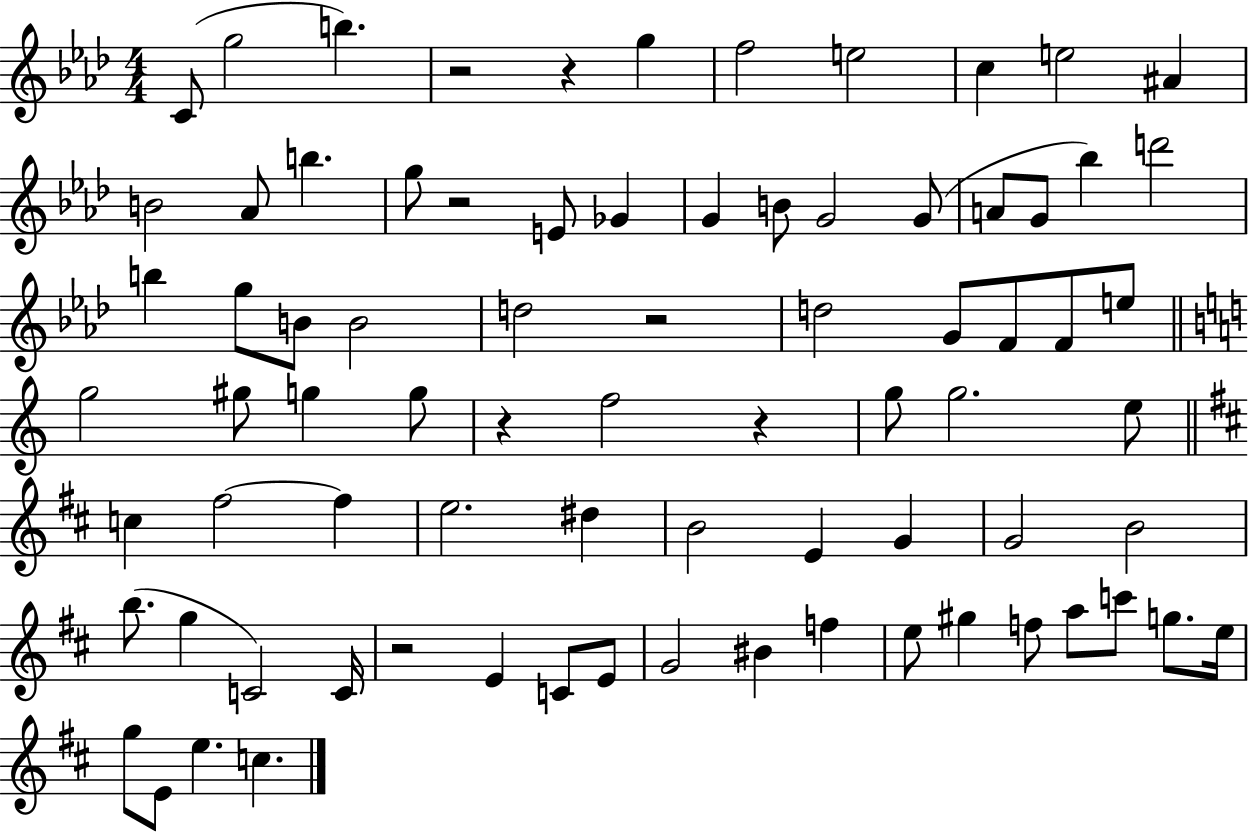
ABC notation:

X:1
T:
M:4/4
L:1/8
K:Ab
(C g4 =b3) | z4 z2 g2 | f4 =e4 | c2 =e4 ^A2 |
=B4 A =b3 | g z4 =E _G2 | G2 =B G4 (G | =A G b2) =d'4 |
=b2 g =B =B4 | =d4 z4 | =d4 G F F =e ||
K:C
g4 ^g =g2 =g | z2 f4 z2 | g g6 e ||
K:Bm
=c2 f4- f2 | e6 ^d2 | B4 E2 G2 | G4 B4 |
(b3/2 g2 =C4) =C/2 | z4 E2 =C E | G4 ^B2 =f2 | e ^g2 =f a =c' =g3/2 e/2 |
g E e3 =c3 |]